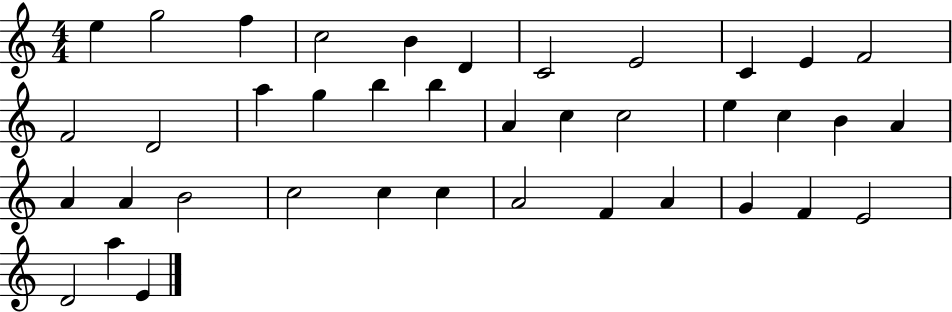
{
  \clef treble
  \numericTimeSignature
  \time 4/4
  \key c \major
  e''4 g''2 f''4 | c''2 b'4 d'4 | c'2 e'2 | c'4 e'4 f'2 | \break f'2 d'2 | a''4 g''4 b''4 b''4 | a'4 c''4 c''2 | e''4 c''4 b'4 a'4 | \break a'4 a'4 b'2 | c''2 c''4 c''4 | a'2 f'4 a'4 | g'4 f'4 e'2 | \break d'2 a''4 e'4 | \bar "|."
}